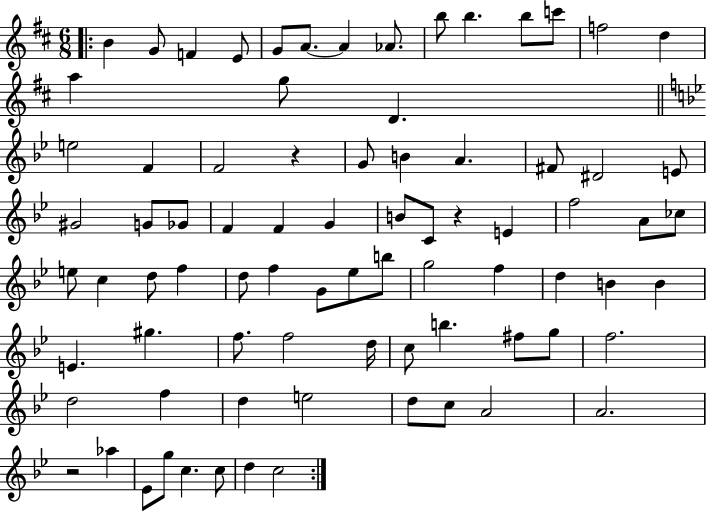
{
  \clef treble
  \numericTimeSignature
  \time 6/8
  \key d \major
  \repeat volta 2 { \bar ".|:" b'4 g'8 f'4 e'8 | g'8 a'8.~ a'4 aes'8. | b''8 b''4. b''8 c'''8 | f''2 d''4 | \break a''4 g''8 d'4. | \bar "||" \break \key g \minor e''2 f'4 | f'2 r4 | g'8 b'4 a'4. | fis'8 dis'2 e'8 | \break gis'2 g'8 ges'8 | f'4 f'4 g'4 | b'8 c'8 r4 e'4 | f''2 a'8 ces''8 | \break e''8 c''4 d''8 f''4 | d''8 f''4 g'8 ees''8 b''8 | g''2 f''4 | d''4 b'4 b'4 | \break e'4. gis''4. | f''8. f''2 d''16 | c''8 b''4. fis''8 g''8 | f''2. | \break d''2 f''4 | d''4 e''2 | d''8 c''8 a'2 | a'2. | \break r2 aes''4 | ees'8 g''8 c''4. c''8 | d''4 c''2 | }
}